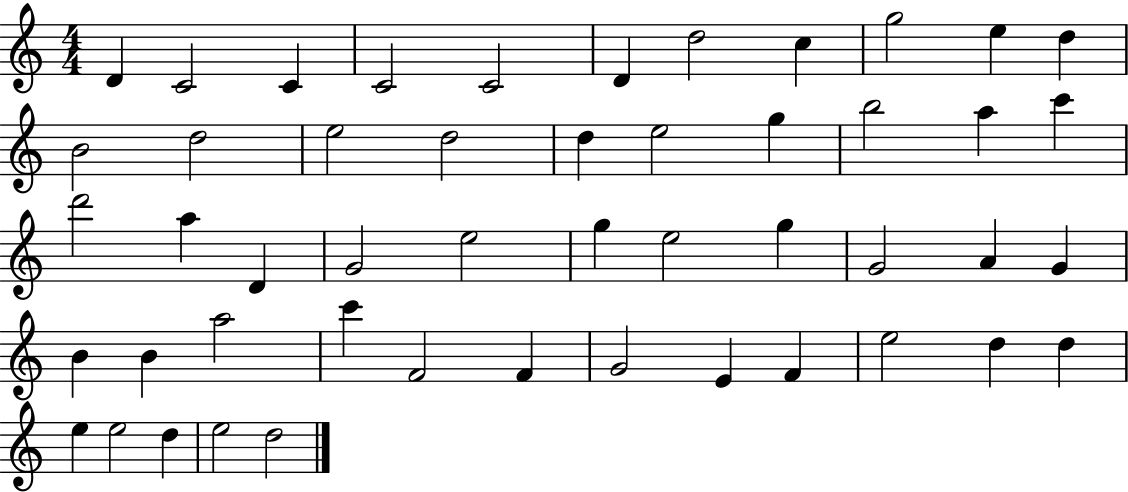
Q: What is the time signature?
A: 4/4